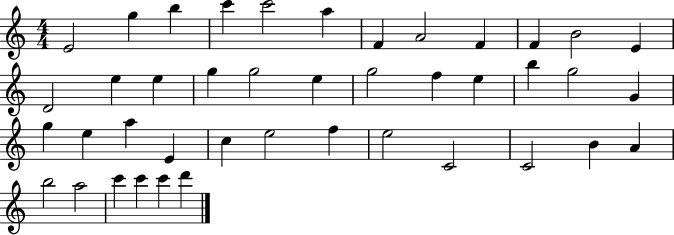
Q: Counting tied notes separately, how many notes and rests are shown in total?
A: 42